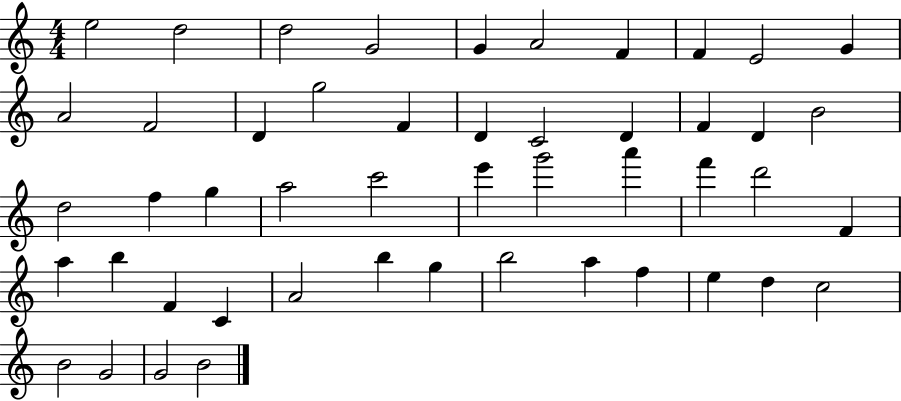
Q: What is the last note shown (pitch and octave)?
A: B4